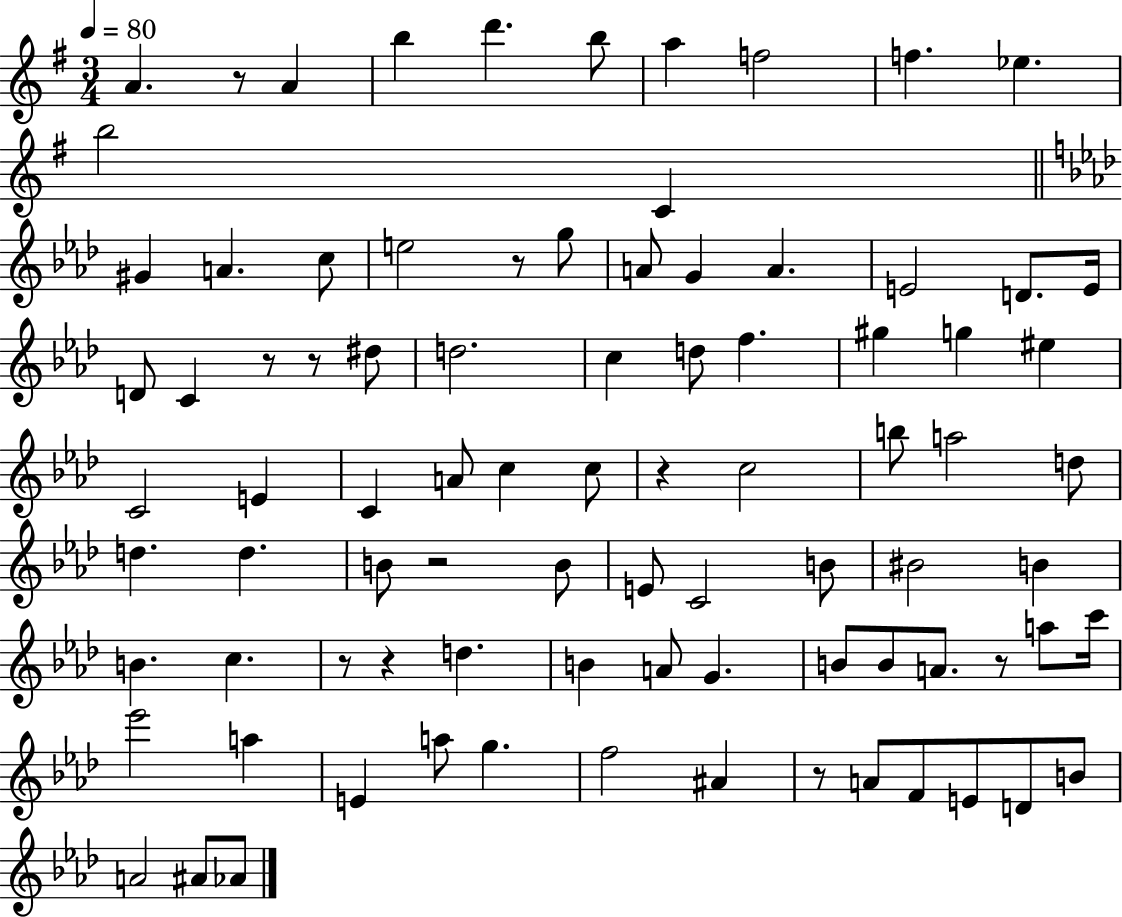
X:1
T:
M:3/4
L:1/8
Q:1/4=80
K:G
A3 z A2 | b2 d'3 b | a2 =f4 | =f3 _e3 |
b4 C2 ||
K:Ab
^G2 =A3 c | =e4 z g | =A G2 =A3 | =E4 =D3/2 =E/2 |
=D C2 z z ^d | =d6 | c2 =d f3 | ^g2 =g2 ^e2 |
C4 =E2 | C2 =A c2 c | z2 c4 | =b =a4 =d |
=d3 =d3 | =B z4 =B | =E C4 =B | ^B4 =B2 |
=B3 c3 | z z2 =d3 | =B2 =A G3 | =B =B =A3/2 z =a c'/2 |
e'4 =a2 | =E2 =a g3 | f4 ^A2 | z =A F =E =D =B |
=A4 ^A _A |]